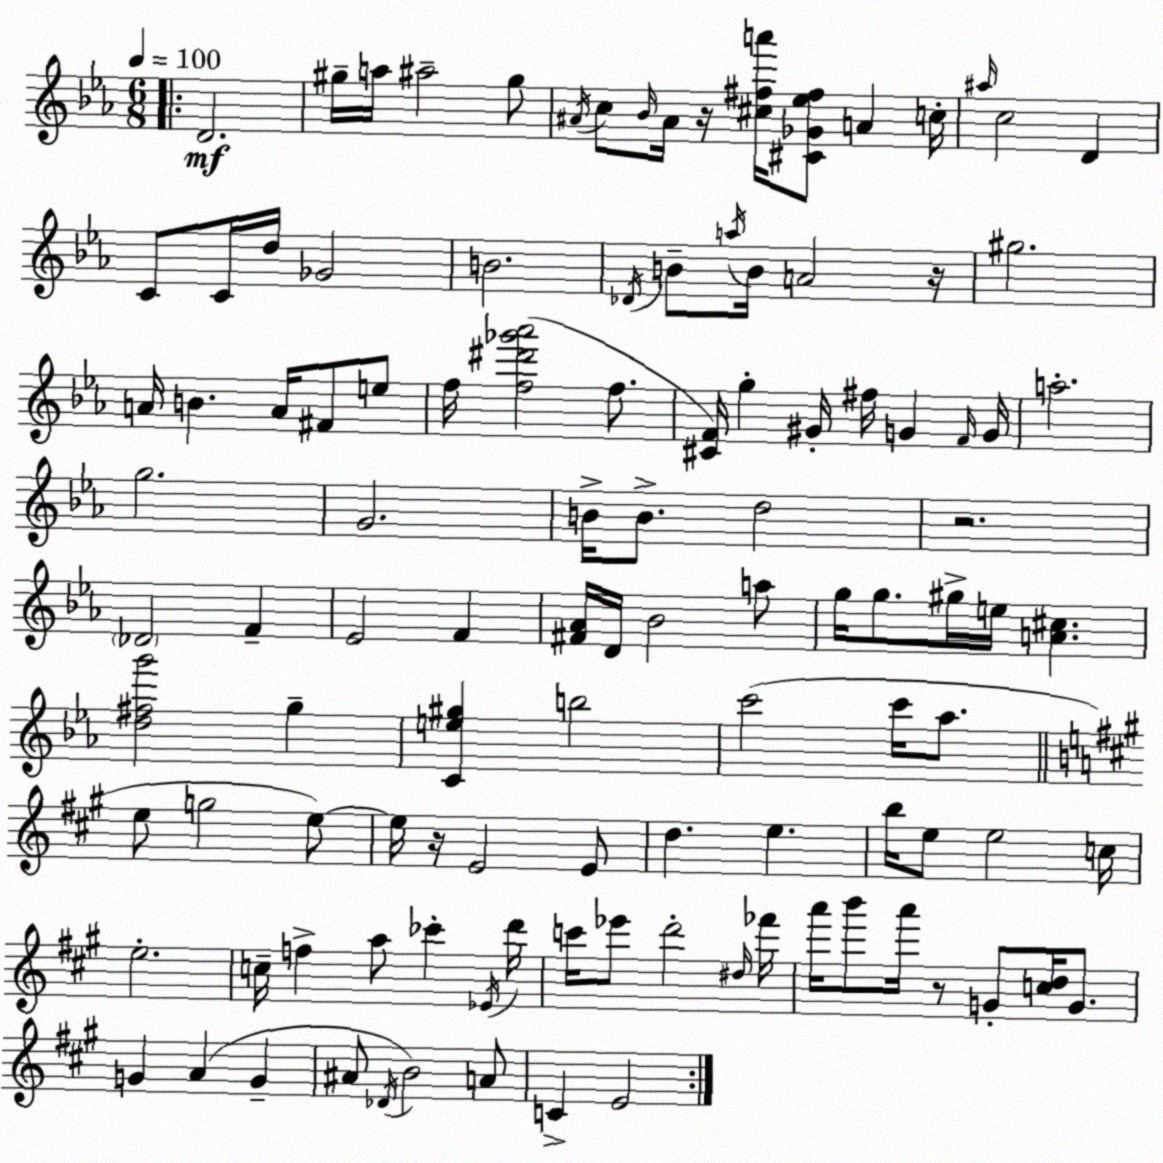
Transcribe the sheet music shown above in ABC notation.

X:1
T:
M:6/8
L:1/8
Q:1/4=100
K:Cm
|: !mf!D6 | !tenuto!^g/2 =a/2 !tenuto!^a4 ^g | {/^A/2} c {B/2} ^A/2 z/2 [^c^f=a']/2 [^C_Ge^f] =A2 .=c/2 | {^a/2} c4 D2 |
C C/2 d/2 _G4 | =B6 | {/_D/2} !tenuto!=B {/=a/2} =B/2 =A4 z/2 | ^g6 |
=A/2 =B3 =A/2 ^F =e | f/2 ([f^d'_g'a']4 f3/2 | [^CF]/2) .g2 .^G/2 ^f/2 =G2 {=F/2} =G/2 | .=a6 |
g6 | G6 | !accent!=B/2 !accent!=B3/2 d4 | z6 |
_D4 !tenuto!F2 | E4 F2 | [^FA]/2 D/2 B4 =a | g/2 g3/2 !accent!^g/2 =e/2 [=A^c]3 |
[d^fg']4 !tenuto!g2 | [C=e^g]2 =b4 | (c'4 c'/2 a3/2 ||
K:A
e =g4 e-) | e/2 z/2 E4 E | d3 e3 | b/2 e e4 =c/2 |
.e6 | !tenuto!=c/2 !accent!=f2 a ._c'2 {/_E/2} d'/2 | =c'/2 _e' .d'4 {^d/2} _f'/2 | a'/2 b' a'/2 z .=G [=cd]/2 =G3/2 |
=G2 (A2 !tenuto!=G2 | ^A {/_D/2} B4) =A | !accent!=C2 E4 :|